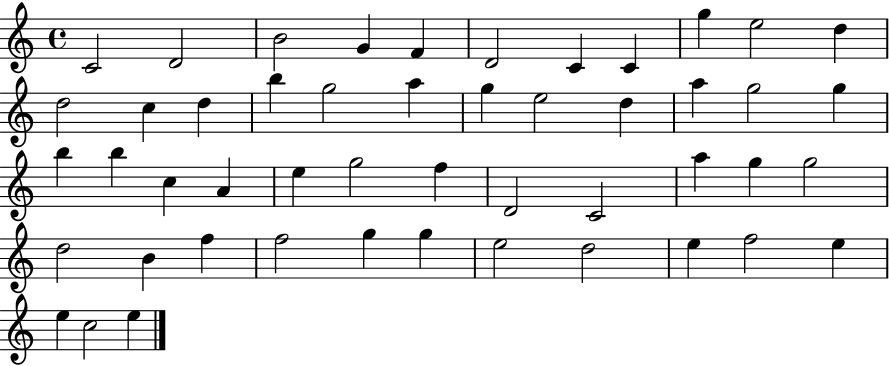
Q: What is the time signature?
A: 4/4